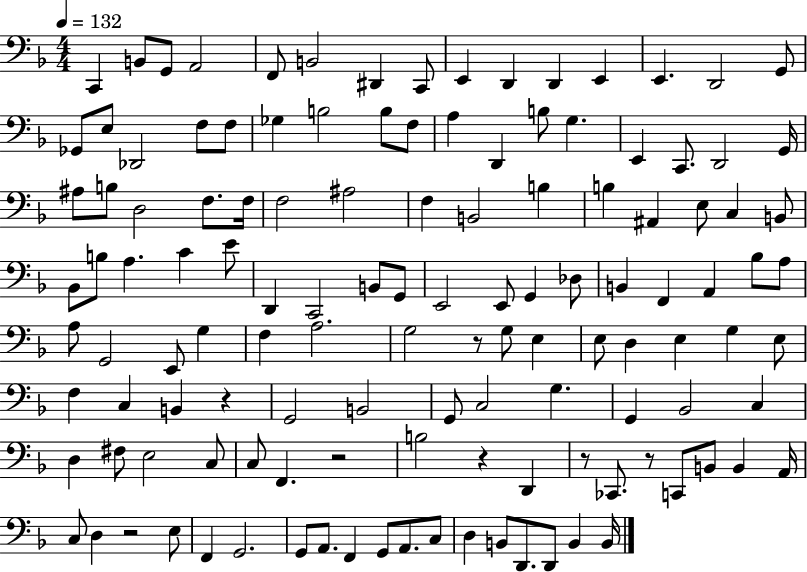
{
  \clef bass
  \numericTimeSignature
  \time 4/4
  \key f \major
  \tempo 4 = 132
  c,4 b,8 g,8 a,2 | f,8 b,2 dis,4 c,8 | e,4 d,4 d,4 e,4 | e,4. d,2 g,8 | \break ges,8 e8 des,2 f8 f8 | ges4 b2 b8 f8 | a4 d,4 b8 g4. | e,4 c,8. d,2 g,16 | \break ais8 b8 d2 f8. f16 | f2 ais2 | f4 b,2 b4 | b4 ais,4 e8 c4 b,8 | \break bes,8 b8 a4. c'4 e'8 | d,4 c,2 b,8 g,8 | e,2 e,8 g,4 des8 | b,4 f,4 a,4 bes8 a8 | \break a8 g,2 e,8 g4 | f4 a2. | g2 r8 g8 e4 | e8 d4 e4 g4 e8 | \break f4 c4 b,4 r4 | g,2 b,2 | g,8 c2 g4. | g,4 bes,2 c4 | \break d4 fis8 e2 c8 | c8 f,4. r2 | b2 r4 d,4 | r8 ces,8. r8 c,8 b,8 b,4 a,16 | \break c8 d4 r2 e8 | f,4 g,2. | g,8 a,8. f,4 g,8 a,8. c8 | d4 b,8 d,8. d,8 b,4 b,16 | \break \bar "|."
}